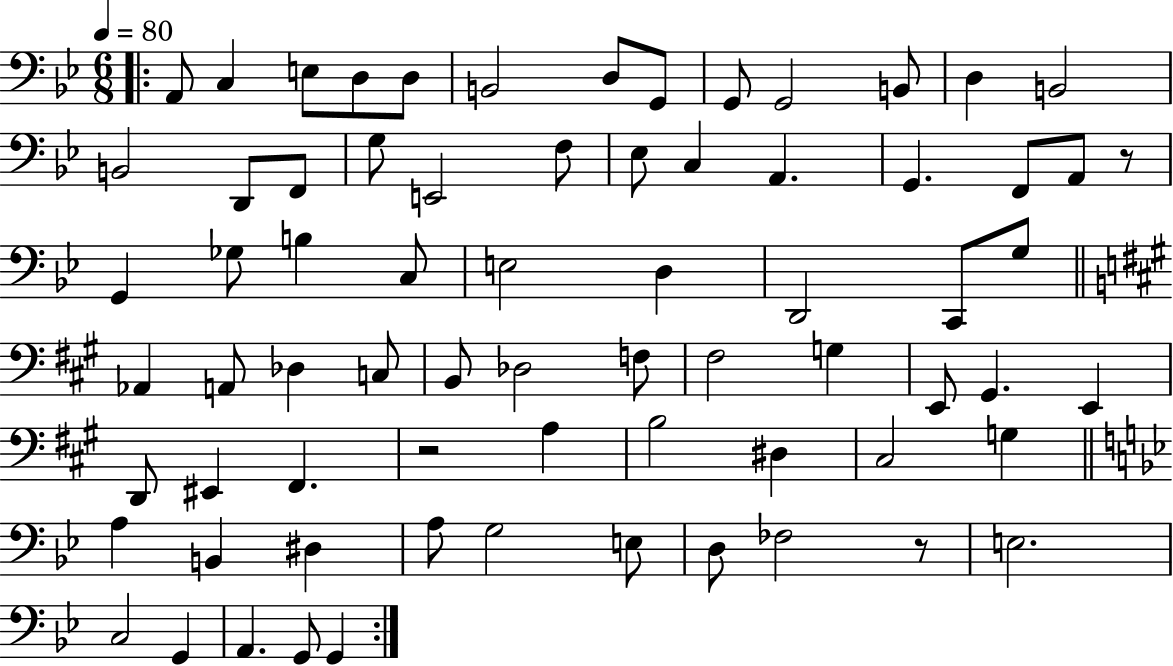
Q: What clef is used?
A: bass